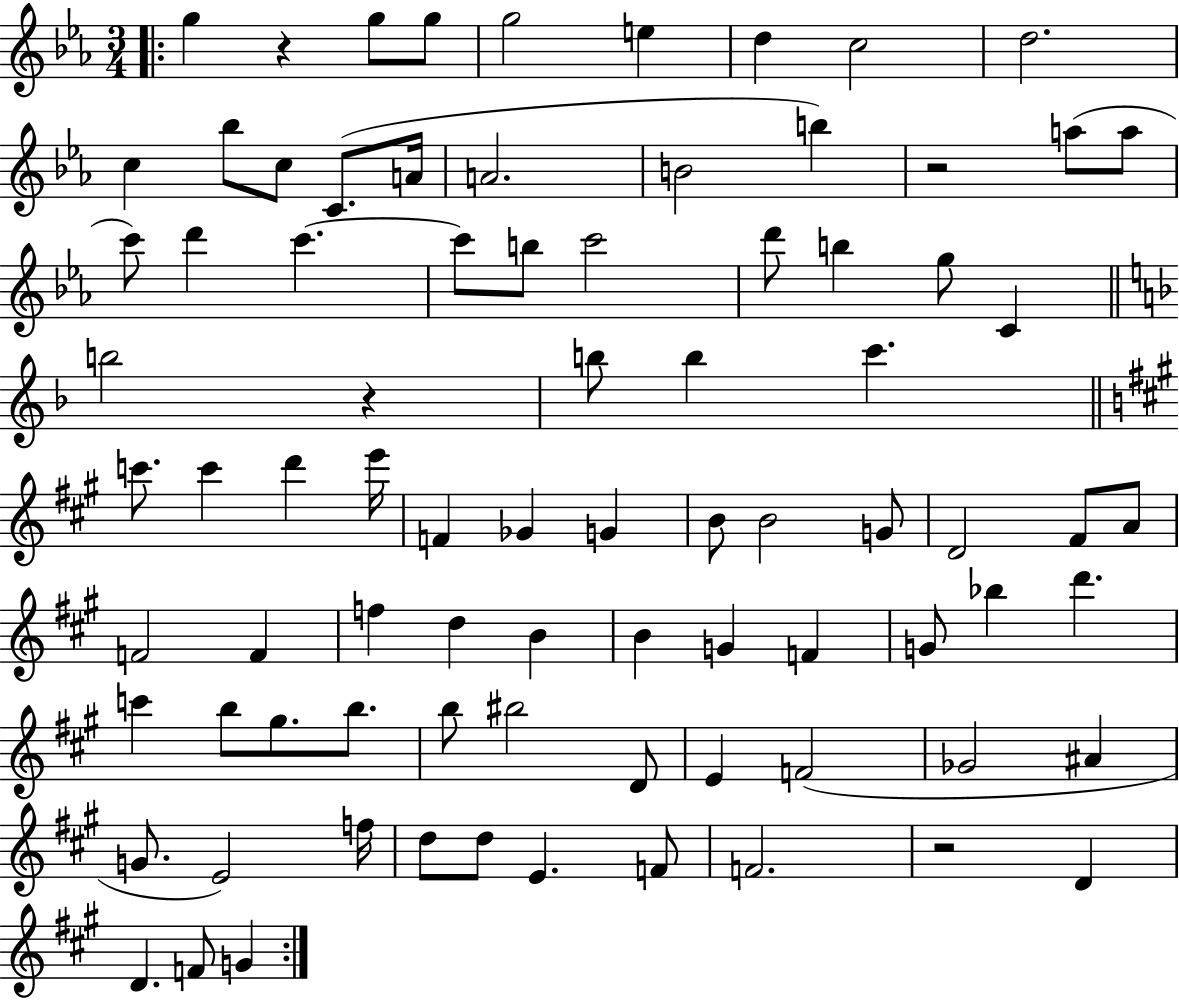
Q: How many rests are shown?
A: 4